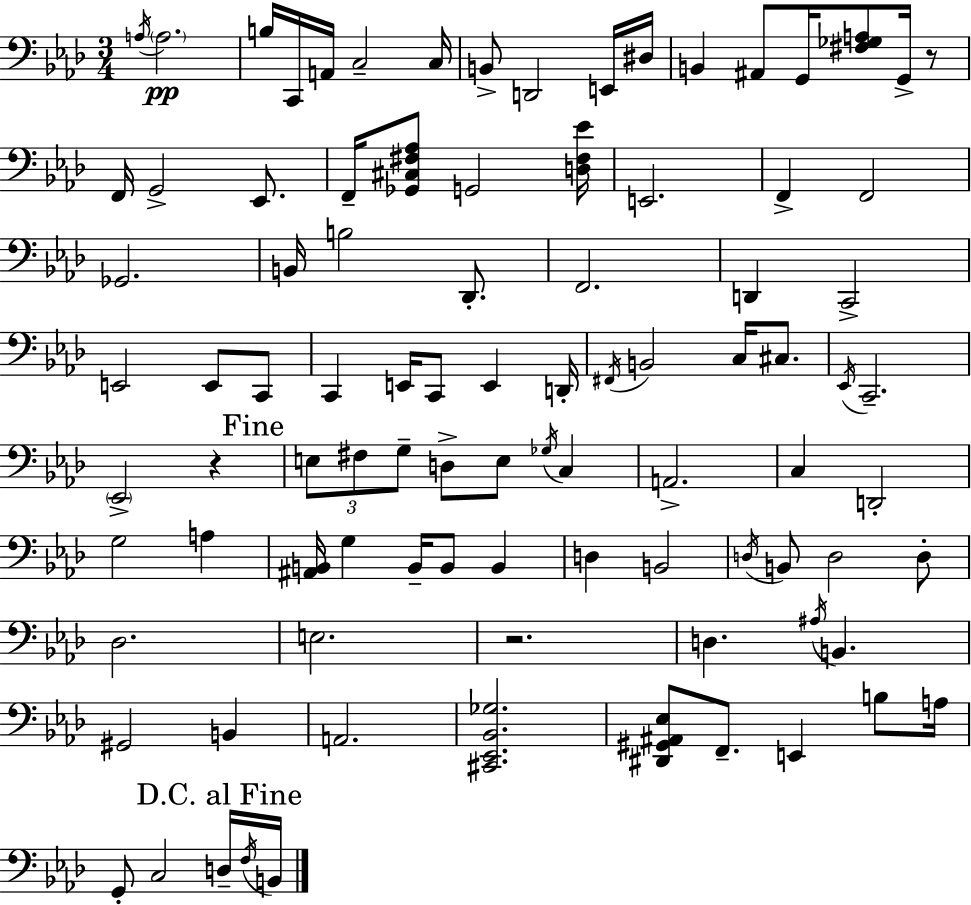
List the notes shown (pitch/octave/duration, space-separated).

{A3/s} A3/h. B3/s C2/s A2/s C3/h C3/s B2/e D2/h E2/s D#3/s B2/q A#2/e G2/s [F#3,Gb3,A3]/e G2/s R/e F2/s G2/h Eb2/e. F2/s [Gb2,C#3,F#3,Ab3]/e G2/h [D3,F#3,Eb4]/s E2/h. F2/q F2/h Gb2/h. B2/s B3/h Db2/e. F2/h. D2/q C2/h E2/h E2/e C2/e C2/q E2/s C2/e E2/q D2/s {F#2/s} B2/h C3/s C#3/e. {Eb2/s} C2/h. Eb2/h R/q 3(E3/e F#3/e G3/e) D3/e E3/e {Gb3/s} C3/q A2/h. C3/q D2/h G3/h A3/q [A#2,B2]/s G3/q B2/s B2/e B2/q D3/q B2/h {D3/s} B2/e D3/h D3/e Db3/h. E3/h. R/h. D3/q. {A#3/s} B2/q. G#2/h B2/q A2/h. [C#2,Eb2,Bb2,Gb3]/h. [D#2,G#2,A#2,Eb3]/e F2/e. E2/q B3/e A3/s G2/e C3/h D3/s {F3/s} B2/s